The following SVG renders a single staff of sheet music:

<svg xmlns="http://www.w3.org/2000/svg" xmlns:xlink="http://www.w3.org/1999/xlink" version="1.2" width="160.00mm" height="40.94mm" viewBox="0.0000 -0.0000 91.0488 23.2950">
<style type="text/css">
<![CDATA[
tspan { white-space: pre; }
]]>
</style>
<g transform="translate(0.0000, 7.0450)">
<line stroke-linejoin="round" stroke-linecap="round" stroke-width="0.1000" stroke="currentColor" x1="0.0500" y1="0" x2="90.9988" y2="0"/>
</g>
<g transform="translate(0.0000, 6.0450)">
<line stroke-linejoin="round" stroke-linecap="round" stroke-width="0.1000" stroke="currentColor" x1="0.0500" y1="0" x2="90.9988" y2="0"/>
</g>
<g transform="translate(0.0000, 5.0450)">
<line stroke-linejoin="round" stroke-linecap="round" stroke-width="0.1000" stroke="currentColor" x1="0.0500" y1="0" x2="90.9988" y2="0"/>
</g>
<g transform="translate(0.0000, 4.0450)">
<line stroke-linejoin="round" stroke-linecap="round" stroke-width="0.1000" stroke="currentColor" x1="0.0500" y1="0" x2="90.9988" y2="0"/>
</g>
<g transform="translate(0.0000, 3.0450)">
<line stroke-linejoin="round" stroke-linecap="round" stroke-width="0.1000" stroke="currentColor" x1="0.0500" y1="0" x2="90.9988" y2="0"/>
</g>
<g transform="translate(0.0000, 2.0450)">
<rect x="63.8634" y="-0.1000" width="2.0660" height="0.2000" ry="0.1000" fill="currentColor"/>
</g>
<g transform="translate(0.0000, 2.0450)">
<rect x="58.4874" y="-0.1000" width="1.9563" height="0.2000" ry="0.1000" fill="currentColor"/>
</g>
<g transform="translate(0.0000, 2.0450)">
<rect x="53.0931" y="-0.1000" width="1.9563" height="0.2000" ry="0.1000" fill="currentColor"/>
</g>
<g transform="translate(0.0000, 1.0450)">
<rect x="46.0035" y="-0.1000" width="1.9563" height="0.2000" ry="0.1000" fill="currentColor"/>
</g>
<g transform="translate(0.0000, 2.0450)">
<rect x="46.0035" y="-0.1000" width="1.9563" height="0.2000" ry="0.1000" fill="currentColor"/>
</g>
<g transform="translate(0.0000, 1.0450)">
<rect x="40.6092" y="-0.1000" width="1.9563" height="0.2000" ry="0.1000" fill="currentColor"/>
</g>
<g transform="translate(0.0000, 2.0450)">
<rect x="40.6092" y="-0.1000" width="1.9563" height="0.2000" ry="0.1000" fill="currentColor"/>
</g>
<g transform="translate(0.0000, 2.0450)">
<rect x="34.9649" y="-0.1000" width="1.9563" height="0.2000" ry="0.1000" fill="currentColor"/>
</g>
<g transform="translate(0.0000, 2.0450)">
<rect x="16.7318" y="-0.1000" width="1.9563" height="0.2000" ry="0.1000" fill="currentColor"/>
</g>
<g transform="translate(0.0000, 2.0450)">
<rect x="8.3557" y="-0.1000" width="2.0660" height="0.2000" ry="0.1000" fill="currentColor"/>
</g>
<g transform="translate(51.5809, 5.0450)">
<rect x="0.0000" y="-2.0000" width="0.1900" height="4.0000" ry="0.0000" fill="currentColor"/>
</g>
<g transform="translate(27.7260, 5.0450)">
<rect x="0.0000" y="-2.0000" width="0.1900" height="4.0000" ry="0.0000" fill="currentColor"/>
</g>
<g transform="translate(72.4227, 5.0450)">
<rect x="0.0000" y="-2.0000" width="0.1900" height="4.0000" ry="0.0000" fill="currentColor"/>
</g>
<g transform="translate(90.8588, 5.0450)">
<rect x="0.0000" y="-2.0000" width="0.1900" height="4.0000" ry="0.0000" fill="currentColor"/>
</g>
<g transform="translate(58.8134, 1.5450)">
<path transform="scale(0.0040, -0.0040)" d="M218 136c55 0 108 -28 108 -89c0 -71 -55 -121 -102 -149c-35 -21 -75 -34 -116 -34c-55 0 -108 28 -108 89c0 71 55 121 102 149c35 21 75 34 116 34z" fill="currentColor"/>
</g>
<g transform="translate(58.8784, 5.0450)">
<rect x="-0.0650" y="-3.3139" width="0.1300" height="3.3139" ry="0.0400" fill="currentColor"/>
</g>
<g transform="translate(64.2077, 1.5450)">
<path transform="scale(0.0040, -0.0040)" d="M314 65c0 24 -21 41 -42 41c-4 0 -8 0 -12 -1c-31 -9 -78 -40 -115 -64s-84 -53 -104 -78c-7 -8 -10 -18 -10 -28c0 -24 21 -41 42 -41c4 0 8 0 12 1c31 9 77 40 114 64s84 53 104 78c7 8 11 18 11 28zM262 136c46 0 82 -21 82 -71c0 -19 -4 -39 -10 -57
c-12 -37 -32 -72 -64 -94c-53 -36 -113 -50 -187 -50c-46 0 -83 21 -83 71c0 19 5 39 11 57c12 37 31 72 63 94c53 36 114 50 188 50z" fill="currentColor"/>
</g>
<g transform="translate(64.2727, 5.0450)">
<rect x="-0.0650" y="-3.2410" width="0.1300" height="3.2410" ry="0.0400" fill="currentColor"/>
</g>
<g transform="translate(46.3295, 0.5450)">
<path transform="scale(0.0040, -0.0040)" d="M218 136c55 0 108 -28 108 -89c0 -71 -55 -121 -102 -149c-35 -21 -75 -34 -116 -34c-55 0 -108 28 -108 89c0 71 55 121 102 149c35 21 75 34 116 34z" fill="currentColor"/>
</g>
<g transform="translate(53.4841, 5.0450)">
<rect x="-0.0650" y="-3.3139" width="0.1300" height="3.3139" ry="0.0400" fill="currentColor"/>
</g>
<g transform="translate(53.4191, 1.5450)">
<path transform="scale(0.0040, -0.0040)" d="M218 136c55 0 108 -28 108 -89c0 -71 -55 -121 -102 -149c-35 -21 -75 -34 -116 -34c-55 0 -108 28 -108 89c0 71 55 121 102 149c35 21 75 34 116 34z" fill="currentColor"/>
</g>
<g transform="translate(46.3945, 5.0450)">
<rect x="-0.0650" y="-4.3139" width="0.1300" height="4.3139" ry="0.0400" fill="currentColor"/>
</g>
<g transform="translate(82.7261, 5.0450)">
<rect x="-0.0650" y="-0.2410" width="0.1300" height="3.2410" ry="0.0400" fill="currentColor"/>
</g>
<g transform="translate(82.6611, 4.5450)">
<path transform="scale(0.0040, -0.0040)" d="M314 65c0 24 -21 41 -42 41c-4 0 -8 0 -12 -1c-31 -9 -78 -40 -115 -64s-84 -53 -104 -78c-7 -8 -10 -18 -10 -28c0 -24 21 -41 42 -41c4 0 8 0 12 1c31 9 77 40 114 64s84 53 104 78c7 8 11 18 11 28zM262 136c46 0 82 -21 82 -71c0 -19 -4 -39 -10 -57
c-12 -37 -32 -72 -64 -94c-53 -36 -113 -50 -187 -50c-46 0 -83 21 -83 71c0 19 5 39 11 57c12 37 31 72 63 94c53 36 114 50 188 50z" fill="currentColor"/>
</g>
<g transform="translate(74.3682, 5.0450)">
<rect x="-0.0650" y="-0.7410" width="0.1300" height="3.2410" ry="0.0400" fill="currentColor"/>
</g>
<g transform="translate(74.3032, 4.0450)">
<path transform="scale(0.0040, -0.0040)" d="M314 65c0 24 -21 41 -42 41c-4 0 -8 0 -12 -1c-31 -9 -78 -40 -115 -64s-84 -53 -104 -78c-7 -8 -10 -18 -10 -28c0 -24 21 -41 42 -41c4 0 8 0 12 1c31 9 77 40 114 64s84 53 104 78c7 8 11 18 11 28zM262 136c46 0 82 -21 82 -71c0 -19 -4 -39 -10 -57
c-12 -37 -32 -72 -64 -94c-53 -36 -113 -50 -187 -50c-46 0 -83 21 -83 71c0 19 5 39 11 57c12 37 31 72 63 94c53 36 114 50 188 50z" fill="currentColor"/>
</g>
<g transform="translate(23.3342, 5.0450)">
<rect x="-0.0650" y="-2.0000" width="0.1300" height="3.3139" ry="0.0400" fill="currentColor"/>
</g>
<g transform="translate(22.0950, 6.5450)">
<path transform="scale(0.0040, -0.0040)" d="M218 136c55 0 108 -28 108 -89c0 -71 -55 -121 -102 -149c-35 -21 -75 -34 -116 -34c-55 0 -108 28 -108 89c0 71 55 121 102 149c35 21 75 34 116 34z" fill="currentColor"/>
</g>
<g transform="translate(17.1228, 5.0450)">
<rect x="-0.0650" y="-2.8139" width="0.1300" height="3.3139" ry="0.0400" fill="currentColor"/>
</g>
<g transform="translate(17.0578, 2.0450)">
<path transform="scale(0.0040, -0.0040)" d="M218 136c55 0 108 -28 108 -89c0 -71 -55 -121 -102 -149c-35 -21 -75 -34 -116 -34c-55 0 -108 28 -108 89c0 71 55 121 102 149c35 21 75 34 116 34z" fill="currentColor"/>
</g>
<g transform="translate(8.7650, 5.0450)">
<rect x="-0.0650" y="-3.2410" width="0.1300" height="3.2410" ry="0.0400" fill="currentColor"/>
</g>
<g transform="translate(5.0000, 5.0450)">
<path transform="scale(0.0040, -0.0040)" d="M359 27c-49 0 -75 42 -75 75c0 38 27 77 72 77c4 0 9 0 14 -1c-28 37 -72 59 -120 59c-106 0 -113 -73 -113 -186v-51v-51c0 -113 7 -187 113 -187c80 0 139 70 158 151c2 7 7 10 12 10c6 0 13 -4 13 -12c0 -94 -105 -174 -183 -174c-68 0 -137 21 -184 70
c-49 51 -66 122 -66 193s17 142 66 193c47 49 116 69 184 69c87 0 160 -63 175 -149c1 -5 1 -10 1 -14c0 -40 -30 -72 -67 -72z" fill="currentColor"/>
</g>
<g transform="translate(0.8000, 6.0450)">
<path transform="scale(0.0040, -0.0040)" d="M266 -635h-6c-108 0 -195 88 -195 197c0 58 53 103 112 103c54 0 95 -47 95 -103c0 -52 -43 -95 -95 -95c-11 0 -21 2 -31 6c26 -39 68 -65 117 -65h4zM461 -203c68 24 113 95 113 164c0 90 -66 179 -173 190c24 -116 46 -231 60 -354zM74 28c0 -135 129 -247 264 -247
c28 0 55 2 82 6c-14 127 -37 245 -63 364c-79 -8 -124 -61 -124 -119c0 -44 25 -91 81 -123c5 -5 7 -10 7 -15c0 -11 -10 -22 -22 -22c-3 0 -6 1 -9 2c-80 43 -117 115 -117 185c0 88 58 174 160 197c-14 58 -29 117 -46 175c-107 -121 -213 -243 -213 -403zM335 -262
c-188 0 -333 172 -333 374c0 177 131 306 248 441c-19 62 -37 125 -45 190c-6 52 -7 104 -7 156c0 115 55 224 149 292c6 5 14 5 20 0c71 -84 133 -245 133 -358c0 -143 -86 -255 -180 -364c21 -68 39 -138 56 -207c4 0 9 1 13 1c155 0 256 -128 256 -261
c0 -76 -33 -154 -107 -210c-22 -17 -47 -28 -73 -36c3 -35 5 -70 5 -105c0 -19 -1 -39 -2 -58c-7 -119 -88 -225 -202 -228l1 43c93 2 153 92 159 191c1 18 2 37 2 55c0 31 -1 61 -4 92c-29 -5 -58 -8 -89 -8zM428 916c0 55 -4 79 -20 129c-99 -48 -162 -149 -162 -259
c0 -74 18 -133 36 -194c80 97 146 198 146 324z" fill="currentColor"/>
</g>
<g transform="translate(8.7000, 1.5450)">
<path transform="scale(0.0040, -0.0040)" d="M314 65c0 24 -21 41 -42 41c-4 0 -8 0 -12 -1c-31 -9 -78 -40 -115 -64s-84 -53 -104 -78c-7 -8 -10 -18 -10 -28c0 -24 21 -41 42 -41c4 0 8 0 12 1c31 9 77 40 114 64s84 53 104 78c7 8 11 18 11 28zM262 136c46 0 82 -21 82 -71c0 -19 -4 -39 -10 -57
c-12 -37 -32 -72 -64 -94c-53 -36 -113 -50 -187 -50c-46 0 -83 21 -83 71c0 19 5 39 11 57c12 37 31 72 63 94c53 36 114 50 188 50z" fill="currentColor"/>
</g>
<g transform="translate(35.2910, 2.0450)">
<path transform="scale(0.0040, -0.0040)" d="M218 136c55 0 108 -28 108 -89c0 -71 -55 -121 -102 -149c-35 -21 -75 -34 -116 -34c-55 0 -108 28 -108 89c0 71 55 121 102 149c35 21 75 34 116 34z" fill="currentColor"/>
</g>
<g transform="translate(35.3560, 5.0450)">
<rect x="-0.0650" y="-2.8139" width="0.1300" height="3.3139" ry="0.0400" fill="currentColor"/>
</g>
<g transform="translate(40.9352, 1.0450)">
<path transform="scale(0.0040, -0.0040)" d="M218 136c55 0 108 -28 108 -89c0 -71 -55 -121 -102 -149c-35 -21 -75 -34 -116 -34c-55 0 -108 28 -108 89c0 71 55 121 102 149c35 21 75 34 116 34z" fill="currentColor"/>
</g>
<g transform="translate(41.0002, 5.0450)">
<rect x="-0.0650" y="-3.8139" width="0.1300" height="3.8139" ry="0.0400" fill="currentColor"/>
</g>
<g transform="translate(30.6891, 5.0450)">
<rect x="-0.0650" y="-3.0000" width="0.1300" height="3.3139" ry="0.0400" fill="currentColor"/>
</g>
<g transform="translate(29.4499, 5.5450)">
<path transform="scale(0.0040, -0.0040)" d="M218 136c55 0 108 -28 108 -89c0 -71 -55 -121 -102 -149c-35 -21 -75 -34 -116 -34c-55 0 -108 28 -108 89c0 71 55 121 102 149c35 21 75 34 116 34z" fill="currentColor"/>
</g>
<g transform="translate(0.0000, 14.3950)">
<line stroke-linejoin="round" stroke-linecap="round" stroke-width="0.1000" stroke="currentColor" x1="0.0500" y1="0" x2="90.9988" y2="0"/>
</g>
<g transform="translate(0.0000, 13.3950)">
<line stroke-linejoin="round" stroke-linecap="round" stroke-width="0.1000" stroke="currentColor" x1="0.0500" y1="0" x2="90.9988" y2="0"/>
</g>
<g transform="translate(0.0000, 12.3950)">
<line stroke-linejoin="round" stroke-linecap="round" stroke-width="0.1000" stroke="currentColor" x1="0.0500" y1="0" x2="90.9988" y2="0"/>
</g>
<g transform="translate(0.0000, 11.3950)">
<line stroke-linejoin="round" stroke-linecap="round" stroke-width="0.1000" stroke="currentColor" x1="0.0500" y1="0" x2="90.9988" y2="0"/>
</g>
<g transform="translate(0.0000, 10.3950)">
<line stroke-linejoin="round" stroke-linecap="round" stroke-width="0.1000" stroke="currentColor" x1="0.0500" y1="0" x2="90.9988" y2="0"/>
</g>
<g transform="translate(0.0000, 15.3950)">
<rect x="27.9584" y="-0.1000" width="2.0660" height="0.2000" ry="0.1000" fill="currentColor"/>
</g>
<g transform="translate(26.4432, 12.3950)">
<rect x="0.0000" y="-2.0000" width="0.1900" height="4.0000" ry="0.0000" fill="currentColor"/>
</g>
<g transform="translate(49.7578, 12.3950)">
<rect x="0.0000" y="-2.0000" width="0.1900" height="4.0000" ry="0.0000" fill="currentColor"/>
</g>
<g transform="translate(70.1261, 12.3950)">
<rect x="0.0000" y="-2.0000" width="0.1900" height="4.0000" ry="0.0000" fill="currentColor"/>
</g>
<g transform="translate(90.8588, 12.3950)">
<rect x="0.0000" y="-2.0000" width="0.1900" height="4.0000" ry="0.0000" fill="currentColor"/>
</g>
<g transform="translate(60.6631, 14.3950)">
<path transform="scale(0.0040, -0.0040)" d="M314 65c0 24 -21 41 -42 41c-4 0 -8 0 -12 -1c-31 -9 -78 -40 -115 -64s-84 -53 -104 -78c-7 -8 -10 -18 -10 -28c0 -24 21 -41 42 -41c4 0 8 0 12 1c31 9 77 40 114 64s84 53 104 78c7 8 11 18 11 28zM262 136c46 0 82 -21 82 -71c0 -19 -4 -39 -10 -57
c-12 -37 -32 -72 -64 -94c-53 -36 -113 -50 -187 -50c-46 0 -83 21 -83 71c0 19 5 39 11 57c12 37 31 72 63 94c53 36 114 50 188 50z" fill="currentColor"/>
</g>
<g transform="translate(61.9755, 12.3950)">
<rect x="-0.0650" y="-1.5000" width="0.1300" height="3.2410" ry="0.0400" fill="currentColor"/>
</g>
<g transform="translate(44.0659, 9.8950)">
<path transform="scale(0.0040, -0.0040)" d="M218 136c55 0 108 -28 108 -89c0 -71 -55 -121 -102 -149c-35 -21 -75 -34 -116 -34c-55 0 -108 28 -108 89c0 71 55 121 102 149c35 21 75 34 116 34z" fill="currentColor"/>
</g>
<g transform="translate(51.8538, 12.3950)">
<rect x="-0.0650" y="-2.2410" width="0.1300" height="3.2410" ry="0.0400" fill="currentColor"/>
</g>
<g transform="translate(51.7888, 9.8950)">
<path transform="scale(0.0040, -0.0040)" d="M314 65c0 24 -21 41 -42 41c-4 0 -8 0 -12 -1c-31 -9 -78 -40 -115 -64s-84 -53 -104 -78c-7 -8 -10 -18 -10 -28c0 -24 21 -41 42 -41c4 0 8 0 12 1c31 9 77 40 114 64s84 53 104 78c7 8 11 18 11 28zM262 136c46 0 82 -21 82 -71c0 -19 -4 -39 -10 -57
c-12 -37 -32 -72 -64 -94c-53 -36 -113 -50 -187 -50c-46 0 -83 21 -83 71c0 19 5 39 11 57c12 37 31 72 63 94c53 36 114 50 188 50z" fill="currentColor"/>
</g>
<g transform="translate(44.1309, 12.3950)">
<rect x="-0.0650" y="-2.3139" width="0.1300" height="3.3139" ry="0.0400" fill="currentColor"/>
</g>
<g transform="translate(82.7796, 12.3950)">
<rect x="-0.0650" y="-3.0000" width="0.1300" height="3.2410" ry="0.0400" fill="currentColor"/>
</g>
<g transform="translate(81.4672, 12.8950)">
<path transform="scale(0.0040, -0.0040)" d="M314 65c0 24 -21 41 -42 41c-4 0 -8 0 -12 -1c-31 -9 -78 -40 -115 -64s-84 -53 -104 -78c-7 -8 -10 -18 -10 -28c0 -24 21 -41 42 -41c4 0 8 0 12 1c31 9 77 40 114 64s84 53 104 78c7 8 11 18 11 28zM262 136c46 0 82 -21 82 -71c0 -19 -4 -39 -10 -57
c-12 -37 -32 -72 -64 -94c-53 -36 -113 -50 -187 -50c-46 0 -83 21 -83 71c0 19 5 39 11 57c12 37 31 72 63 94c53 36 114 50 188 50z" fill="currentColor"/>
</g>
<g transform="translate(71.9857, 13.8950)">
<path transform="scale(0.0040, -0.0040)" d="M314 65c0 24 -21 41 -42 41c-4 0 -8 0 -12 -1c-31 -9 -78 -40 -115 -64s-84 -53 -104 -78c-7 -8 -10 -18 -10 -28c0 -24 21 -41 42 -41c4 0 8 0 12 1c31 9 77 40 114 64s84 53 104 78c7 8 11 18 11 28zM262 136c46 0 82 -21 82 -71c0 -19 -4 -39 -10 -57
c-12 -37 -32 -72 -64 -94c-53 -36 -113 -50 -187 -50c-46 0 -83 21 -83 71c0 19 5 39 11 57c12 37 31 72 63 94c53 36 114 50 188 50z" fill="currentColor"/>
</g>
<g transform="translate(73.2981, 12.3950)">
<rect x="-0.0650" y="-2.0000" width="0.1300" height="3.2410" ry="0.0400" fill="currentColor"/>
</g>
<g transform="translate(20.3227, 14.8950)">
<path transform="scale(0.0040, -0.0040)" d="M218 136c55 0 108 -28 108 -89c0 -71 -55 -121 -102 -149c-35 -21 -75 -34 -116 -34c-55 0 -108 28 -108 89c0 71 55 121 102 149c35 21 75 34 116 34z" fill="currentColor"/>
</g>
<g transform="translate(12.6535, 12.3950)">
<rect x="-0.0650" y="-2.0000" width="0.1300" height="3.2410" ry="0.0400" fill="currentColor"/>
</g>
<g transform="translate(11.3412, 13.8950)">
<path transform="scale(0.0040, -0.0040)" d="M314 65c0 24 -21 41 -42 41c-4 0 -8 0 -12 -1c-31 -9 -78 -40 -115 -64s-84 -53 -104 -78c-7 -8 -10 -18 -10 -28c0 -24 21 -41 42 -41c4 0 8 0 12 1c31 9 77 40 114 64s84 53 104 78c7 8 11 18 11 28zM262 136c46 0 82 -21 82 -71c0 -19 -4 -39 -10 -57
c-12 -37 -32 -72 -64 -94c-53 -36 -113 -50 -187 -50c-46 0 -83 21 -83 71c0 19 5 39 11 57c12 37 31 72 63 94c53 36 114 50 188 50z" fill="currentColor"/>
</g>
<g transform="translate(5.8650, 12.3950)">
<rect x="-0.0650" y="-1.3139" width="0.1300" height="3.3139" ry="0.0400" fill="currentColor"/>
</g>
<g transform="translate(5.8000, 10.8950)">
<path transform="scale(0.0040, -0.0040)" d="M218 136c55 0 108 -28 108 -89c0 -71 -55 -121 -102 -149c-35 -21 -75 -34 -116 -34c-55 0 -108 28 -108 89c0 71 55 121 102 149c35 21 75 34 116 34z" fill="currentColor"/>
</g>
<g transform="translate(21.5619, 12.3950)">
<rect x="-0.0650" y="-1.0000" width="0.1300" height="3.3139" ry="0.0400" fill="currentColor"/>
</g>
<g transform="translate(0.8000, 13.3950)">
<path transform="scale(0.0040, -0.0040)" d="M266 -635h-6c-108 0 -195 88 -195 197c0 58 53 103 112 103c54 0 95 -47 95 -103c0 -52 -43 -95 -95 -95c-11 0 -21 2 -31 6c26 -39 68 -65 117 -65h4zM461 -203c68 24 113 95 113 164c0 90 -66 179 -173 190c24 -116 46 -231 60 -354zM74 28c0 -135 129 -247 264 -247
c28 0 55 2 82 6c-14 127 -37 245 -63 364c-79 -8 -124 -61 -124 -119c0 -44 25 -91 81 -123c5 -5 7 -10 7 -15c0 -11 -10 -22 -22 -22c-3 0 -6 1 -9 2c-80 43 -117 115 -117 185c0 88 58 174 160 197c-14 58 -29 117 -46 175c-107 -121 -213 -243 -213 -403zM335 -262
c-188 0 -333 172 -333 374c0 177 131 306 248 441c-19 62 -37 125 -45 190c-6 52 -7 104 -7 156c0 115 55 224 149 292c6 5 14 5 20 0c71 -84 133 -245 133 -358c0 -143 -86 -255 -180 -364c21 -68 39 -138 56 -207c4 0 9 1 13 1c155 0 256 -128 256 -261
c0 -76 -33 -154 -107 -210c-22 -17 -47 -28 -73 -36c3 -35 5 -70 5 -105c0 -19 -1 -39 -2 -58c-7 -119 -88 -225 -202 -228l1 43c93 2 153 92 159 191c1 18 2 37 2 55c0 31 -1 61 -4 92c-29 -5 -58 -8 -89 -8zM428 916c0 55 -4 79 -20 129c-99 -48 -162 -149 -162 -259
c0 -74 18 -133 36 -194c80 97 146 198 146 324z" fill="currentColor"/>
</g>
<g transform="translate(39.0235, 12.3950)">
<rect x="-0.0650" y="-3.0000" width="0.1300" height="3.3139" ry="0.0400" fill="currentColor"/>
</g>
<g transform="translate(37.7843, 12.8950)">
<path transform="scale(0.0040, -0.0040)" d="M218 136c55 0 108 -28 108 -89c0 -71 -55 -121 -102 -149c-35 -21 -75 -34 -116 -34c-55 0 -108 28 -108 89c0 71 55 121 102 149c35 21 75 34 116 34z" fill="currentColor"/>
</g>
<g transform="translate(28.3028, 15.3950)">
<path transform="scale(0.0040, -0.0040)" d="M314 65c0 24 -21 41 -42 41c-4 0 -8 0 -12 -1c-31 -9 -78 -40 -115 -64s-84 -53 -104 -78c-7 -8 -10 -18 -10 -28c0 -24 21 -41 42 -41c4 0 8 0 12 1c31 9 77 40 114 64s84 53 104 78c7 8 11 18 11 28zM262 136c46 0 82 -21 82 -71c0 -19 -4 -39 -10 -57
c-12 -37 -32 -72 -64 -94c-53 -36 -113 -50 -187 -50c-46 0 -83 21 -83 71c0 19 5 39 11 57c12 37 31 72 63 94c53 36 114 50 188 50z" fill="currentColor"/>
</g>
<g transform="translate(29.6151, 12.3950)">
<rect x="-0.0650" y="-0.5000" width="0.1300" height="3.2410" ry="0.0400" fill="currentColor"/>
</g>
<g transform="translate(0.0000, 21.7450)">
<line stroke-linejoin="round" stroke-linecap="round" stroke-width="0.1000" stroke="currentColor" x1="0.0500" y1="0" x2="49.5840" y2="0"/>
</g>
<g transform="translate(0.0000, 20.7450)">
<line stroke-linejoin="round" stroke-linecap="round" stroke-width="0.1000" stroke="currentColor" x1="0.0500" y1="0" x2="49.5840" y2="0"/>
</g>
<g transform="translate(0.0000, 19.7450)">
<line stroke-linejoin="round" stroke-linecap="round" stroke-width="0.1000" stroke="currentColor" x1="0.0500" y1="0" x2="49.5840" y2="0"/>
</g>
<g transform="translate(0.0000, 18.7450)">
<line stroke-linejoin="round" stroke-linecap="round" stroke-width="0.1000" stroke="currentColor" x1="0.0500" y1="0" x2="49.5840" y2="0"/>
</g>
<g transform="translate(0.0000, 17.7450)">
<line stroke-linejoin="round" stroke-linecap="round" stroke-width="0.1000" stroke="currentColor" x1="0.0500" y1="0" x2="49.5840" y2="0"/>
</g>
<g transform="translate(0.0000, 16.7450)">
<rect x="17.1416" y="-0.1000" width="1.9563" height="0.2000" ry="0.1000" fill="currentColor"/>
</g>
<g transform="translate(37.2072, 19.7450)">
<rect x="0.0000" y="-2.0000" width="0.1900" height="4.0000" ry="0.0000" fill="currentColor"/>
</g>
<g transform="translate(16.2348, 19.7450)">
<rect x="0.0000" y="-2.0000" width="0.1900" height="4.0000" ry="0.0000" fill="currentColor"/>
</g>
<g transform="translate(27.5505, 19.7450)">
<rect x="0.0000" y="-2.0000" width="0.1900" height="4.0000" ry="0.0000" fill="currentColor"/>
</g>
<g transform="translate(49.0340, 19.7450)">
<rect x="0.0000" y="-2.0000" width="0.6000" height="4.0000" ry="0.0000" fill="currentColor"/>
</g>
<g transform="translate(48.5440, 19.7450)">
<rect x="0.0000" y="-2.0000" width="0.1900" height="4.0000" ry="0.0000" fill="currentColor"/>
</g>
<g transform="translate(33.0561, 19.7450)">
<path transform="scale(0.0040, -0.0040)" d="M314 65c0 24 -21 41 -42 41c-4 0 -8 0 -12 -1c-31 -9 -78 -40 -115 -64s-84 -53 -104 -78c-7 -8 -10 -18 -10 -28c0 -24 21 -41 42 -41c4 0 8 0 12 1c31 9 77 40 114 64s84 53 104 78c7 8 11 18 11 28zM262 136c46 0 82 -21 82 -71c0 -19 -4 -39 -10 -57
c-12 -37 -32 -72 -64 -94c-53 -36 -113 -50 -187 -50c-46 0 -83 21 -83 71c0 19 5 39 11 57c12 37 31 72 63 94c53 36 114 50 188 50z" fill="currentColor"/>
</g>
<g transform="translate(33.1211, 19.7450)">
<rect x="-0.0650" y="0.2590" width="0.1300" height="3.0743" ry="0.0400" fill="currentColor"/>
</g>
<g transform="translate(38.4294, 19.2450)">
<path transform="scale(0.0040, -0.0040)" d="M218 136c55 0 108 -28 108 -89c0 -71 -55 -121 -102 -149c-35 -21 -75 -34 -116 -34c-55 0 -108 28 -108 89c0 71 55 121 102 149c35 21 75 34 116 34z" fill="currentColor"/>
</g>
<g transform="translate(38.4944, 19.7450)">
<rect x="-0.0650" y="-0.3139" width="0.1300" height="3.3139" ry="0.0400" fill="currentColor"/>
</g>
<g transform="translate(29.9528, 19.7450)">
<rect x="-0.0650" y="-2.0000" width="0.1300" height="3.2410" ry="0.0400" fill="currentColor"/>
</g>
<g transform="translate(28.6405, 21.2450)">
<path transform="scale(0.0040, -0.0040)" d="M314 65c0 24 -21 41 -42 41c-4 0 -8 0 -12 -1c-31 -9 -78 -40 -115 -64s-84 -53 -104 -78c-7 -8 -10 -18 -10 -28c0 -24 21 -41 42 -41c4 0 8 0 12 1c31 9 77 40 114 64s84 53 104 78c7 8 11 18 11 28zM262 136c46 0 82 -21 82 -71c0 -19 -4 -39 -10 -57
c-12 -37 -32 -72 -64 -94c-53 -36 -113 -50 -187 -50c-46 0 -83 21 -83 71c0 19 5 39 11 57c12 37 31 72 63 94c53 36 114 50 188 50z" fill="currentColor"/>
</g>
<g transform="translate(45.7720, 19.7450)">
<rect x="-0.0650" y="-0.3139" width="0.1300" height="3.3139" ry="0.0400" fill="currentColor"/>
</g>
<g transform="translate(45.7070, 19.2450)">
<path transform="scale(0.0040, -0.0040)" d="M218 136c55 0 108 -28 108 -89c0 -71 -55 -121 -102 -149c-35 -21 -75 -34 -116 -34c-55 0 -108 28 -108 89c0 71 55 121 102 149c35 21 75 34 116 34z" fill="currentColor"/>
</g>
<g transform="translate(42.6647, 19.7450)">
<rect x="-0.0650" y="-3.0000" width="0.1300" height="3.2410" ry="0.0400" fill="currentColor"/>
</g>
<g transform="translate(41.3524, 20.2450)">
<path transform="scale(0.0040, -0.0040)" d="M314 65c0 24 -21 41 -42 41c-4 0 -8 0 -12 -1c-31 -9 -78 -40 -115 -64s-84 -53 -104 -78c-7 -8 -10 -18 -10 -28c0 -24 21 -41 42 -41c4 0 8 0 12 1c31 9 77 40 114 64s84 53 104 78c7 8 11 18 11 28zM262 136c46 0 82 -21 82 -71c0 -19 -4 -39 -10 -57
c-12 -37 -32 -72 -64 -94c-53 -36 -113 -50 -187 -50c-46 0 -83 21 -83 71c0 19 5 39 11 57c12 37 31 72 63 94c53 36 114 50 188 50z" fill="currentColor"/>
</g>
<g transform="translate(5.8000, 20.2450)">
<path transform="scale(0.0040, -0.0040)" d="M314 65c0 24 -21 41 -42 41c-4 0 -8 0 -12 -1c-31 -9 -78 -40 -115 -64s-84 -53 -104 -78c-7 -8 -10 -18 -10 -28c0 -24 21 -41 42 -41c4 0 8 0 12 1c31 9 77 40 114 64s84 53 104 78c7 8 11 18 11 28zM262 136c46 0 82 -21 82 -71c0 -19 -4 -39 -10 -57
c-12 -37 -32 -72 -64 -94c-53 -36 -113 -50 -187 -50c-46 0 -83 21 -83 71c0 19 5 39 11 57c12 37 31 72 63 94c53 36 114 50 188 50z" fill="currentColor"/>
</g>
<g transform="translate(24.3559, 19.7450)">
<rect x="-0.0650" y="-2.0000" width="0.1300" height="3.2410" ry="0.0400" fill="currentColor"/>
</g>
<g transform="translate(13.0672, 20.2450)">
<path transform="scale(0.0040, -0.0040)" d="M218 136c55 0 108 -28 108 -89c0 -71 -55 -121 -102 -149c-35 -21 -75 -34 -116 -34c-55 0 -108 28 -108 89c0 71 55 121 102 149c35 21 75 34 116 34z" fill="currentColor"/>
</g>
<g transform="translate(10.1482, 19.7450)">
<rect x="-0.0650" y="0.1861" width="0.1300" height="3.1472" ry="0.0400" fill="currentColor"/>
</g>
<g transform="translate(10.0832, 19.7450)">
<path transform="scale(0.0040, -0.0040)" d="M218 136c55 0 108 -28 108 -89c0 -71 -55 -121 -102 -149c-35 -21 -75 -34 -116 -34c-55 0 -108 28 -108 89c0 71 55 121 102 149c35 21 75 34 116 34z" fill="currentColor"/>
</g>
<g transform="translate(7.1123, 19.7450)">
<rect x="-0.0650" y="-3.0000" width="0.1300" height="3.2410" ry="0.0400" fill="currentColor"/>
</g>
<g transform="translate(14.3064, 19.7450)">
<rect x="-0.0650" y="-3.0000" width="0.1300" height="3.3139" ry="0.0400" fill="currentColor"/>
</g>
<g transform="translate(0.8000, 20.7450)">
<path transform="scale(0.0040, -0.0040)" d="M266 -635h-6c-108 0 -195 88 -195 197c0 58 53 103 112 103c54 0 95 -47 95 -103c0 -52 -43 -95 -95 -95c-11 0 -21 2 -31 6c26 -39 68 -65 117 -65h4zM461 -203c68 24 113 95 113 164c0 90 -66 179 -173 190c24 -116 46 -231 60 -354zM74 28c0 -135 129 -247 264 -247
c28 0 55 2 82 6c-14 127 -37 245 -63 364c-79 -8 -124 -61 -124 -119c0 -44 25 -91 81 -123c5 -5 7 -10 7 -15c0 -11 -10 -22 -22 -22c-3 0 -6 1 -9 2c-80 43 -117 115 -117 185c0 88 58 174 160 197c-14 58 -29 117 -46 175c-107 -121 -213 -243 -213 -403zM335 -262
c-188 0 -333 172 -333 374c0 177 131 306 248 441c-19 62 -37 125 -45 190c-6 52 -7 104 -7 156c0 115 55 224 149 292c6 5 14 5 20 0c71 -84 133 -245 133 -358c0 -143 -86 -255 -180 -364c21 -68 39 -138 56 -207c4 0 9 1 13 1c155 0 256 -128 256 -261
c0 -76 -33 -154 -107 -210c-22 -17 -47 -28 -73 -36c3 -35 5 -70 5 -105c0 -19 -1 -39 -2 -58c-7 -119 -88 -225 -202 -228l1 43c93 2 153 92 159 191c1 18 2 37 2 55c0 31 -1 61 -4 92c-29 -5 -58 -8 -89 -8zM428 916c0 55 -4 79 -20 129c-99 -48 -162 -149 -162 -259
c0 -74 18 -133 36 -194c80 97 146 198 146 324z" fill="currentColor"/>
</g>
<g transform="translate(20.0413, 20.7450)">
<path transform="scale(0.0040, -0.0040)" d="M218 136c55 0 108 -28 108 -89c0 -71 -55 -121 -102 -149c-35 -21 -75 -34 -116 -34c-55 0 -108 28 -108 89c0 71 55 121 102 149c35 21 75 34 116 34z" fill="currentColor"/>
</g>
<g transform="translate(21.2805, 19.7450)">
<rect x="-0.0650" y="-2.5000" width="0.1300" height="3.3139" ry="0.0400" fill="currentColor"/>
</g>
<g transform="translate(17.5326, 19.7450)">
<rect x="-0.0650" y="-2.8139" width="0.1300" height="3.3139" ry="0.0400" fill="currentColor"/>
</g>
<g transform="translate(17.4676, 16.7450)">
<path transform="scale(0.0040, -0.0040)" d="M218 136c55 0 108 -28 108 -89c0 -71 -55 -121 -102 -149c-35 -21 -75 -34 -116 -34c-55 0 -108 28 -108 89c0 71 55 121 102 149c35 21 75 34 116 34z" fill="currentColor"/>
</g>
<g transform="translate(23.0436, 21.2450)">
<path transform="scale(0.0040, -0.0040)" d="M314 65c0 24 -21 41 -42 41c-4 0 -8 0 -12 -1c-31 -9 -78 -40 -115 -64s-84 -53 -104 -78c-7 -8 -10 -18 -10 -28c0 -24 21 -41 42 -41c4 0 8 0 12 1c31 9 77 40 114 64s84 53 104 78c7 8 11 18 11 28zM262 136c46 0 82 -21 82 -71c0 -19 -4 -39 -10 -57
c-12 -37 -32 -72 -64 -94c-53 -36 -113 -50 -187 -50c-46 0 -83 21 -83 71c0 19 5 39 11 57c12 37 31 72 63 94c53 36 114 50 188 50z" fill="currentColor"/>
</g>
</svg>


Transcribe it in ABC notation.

X:1
T:
M:C
L:1/8
K:C
b4 a2 F2 | A2 a2 c'2 d'2 | b2 b2 b4 | d4 c4 |
e2 F4 D2 | C4 A2 g2 | g4 E4 | F4 A4 |
A4 B2 A2 | a2 G2 F4 | F4 B4 | c2 A4 c2 |]